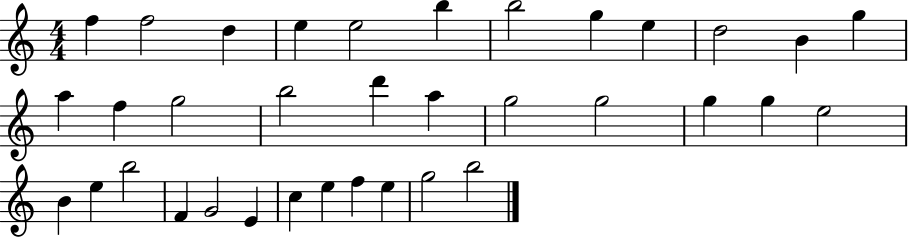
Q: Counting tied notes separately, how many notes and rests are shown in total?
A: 35